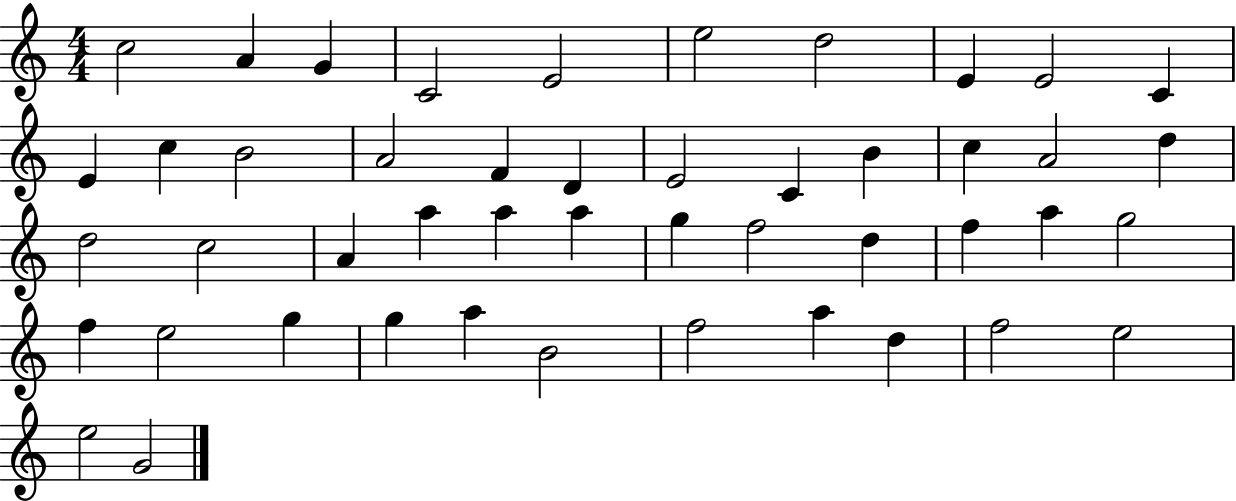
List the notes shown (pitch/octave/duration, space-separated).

C5/h A4/q G4/q C4/h E4/h E5/h D5/h E4/q E4/h C4/q E4/q C5/q B4/h A4/h F4/q D4/q E4/h C4/q B4/q C5/q A4/h D5/q D5/h C5/h A4/q A5/q A5/q A5/q G5/q F5/h D5/q F5/q A5/q G5/h F5/q E5/h G5/q G5/q A5/q B4/h F5/h A5/q D5/q F5/h E5/h E5/h G4/h